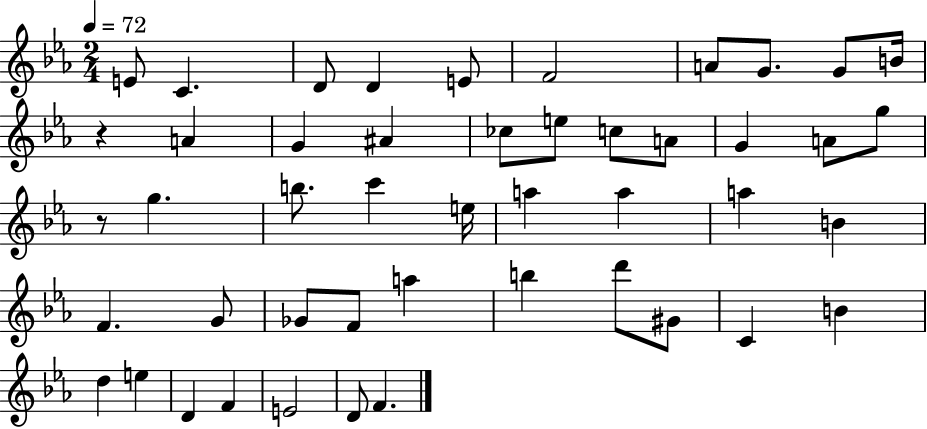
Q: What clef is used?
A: treble